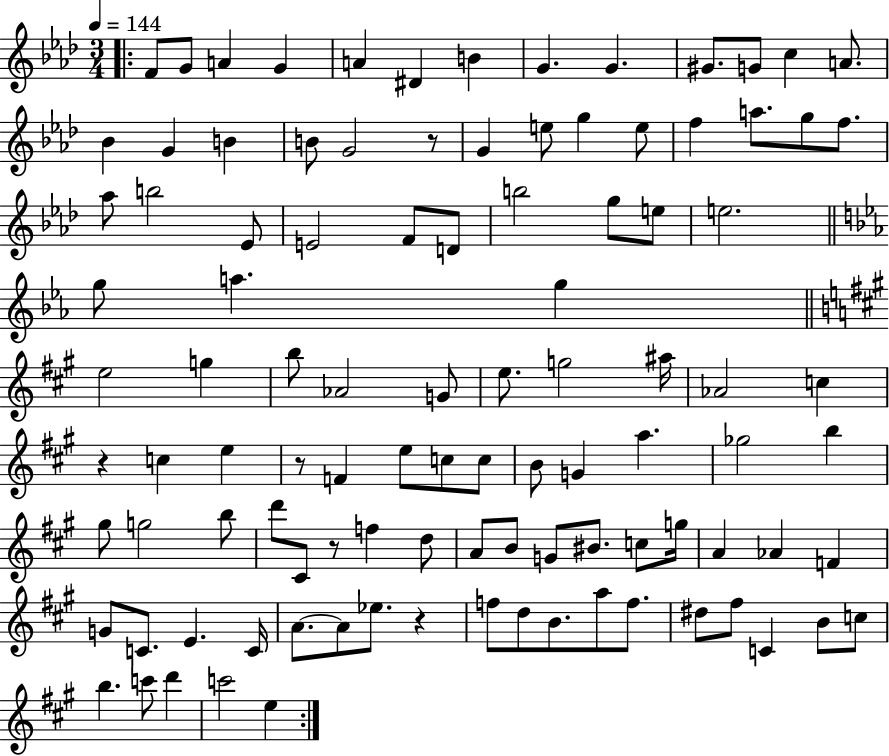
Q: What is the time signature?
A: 3/4